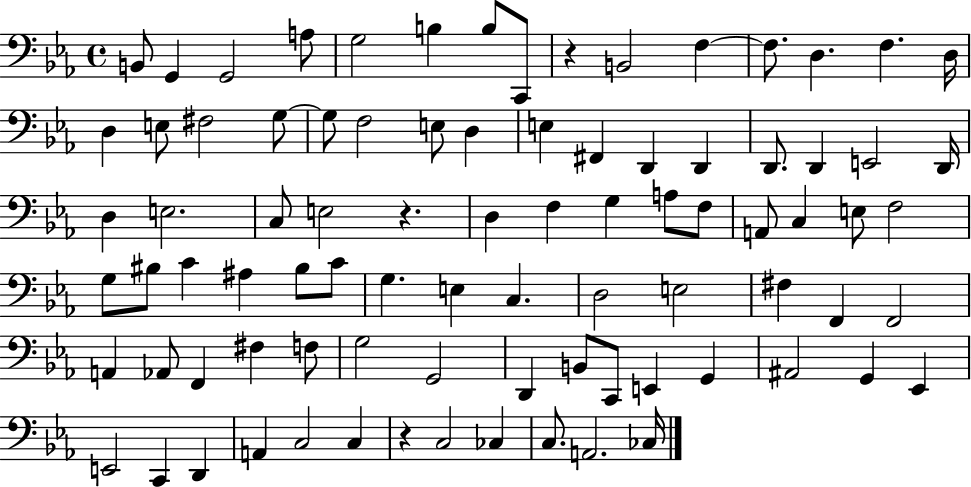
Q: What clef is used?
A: bass